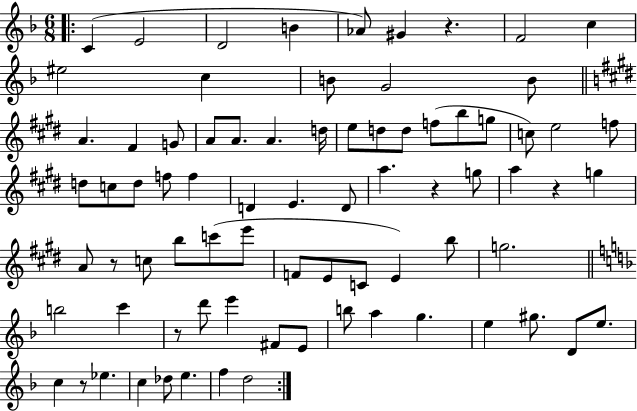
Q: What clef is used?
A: treble